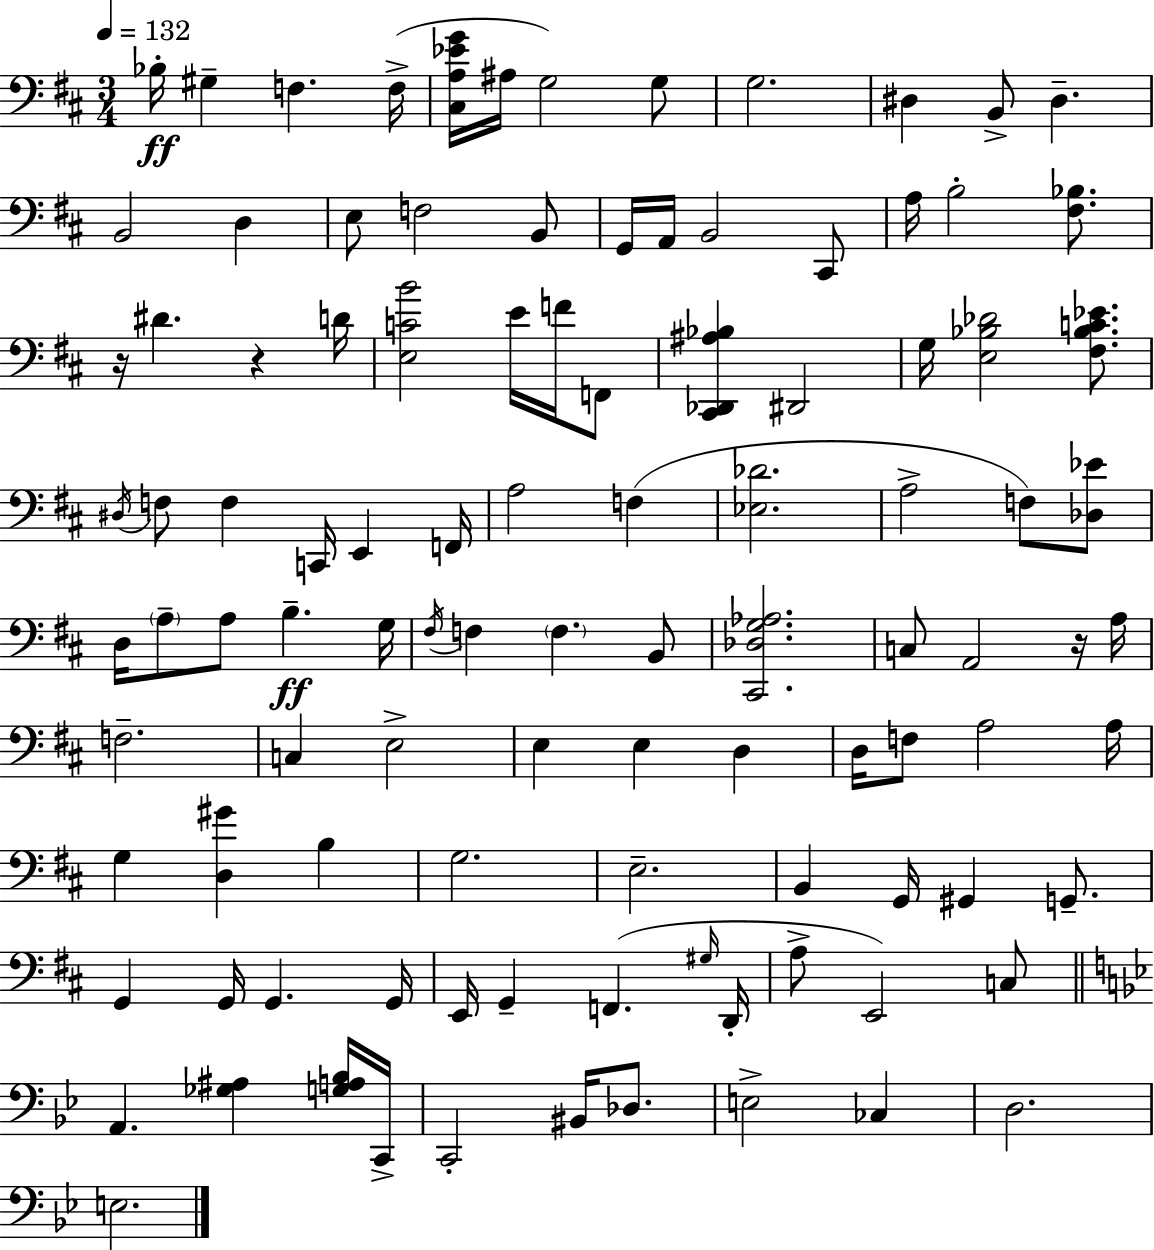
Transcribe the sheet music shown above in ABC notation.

X:1
T:
M:3/4
L:1/8
Q:1/4=132
K:D clef=bass
!ff!._B,/2 !tenuto!^G,2 =F,3 (!accent!=F,/2 | [C,A,_EG]/2 ^A,/2 G,4) G, | G,6 | ^D,2 !accent!B,, !tenuto!^D,3 |
B,,4 D,2 | E, =F,4 B,, | G,,/2 A,,/2 B,,4 C,, | A,/2 .B,4 [F,_B,]3/2 |
z/2 ^D3 z2 =D/2 | [E,=CB]4 E/2 =F/2 =F,, | [C,,_D,,^A,_B,]2 ^D,,4 | G,/2 [E,_B,_D]4 [F,_B,=C_E]3/2 |
{/^D,/2} =F, =F,2 =C,,/2 E,,2 =F,,/2 | A,4 (=F,2 | [_E,_D]6 | !accent!A,4 =F,) [_D,_E] |
D,/2 !tenuto!A, A, !ff!!tenuto!B,3 G,/2 | {/F,/2} =F,2 =F,3 B,, | [C,,_D,G,_A,]6 | =C, A,,4 z/2 A,/2 |
!tenuto!=F,6 | =C,2 !accent!E,4 | E,2 E,2 D,2 | D,/2 =F, A,4 A,/2 |
G,2 [D,^G]2 B,2 | G,6 | !tenuto!E,6 | B,,2 G,,/2 ^G,,2 !tenuto!=G,,3/2 |
G,,2 G,,/2 G,,3 G,,/2 | E,,/2 !tenuto!G,,2 (=F,,3 {^G,/2} .D,,/2 | !accent!A, E,,4) =C, ||
K:Bb clef=bass
A,,3 [_G,^A,]2 [=G,=A,B,]/2 !accent!C,,/2 | .C,,4 ^B,,/2 _D,3/2 | !accent!=E,4 _C,2 | D,6 |
=E,6 |]